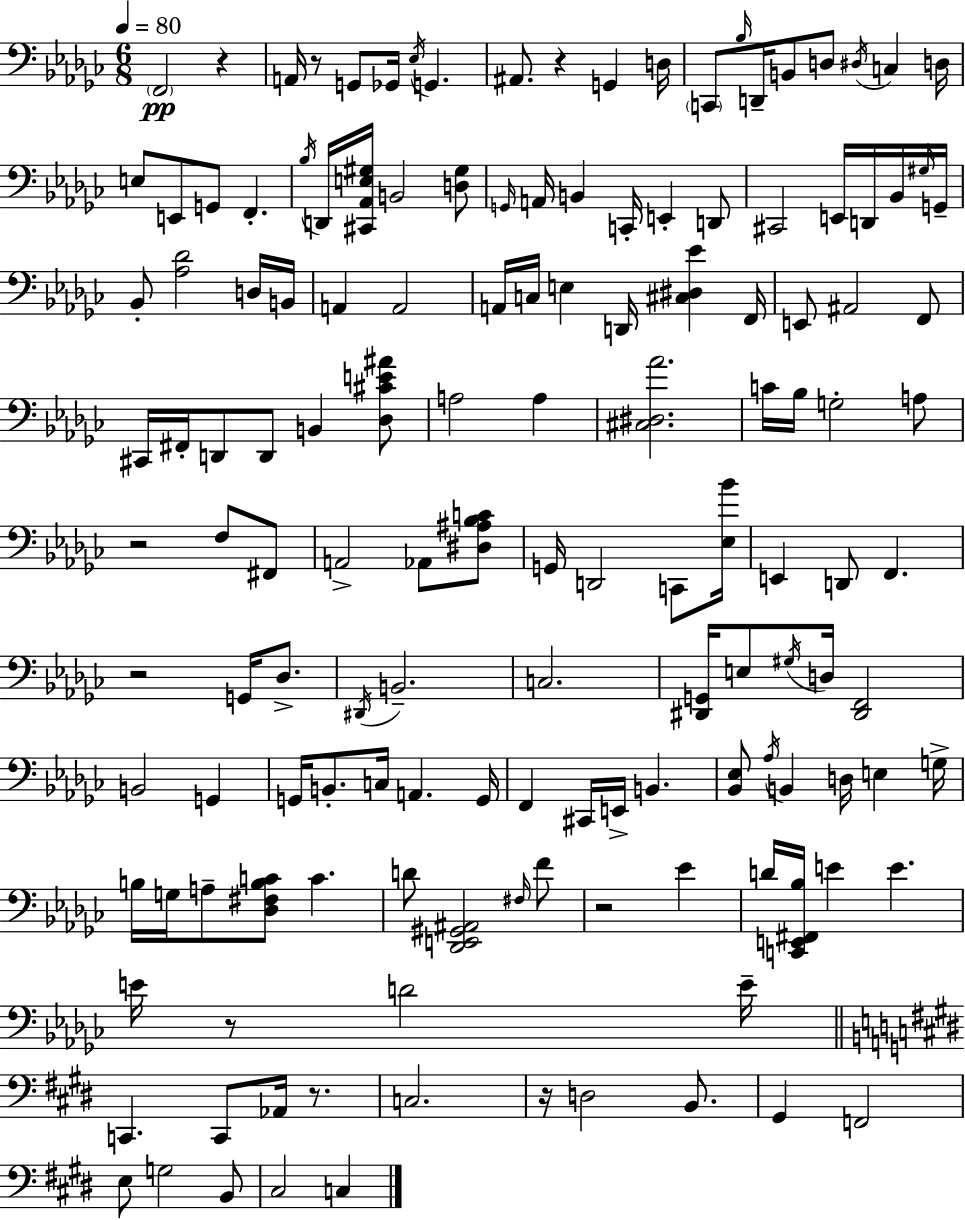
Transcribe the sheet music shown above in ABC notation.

X:1
T:
M:6/8
L:1/8
Q:1/4=80
K:Ebm clef=bass
!pp!F,,4 z2 | =A,,/2 z =G,, _G,,/2 {/E,/2} =G,,3 | ^A,,3/2 z2 =G,,2 =D,/2 | =C,, {B,/2} !tenuto!=D,,/2 =B,, =D, {/^D,/2} =C,2 =D,/2 |
=E, =E,, =G,, .F,,3 | {/B,/2} =D,,/2 [^C,,A,,=E,^G,]/2 =B,,4 [=D,^G,] | {=G,,/2} =A,,/2 =B,,2 .=C,,/2 .=E,,2 =D,, | ^C,,4 =E,,/2 =D,,/2 B,,/2 {^G,/2} !tenuto!=G,,/2 |
.B,, [A,D]4 =D,/2 =B,,/2 | =A,,2 =A,,4 | =A,,/2 =C,/2 =E,2 =D,,/2 [^C,^D,_E]2 F,,/2 | =E,, ^A,,4 F,, |
^C,,/2 .^F,,/2 =D,, =D,, =B,,2 [_D,^C=E^A] | =A,4 =A,2 | [^C,^D,A]6 | =C/2 B,/2 .=G,4 =A, |
z4 F, ^F,, | !accent!=A,,4 _A,, [^D,^A,B,=C] | =G,,/2 =D,,4 =C,, [E,B]/2 | =E,,2 =D,, F,,3 |
z4 =G,,/2 !accent!D,3/2 | {/^D,,/2} !tenuto!=B,,6 | =C,6 | [^D,,=G,,]/2 =E, {/^G,/2} =D,/2 [^D,,F,,]4 |
=B,,4 =G,,2 | =G,,/2 .=B,,3/2 =C,/2 =A,,3 =G,,/2 | F,,2 ^C,,/2 !accent!=E,,/2 =B,,3 | [B,,E,] {/A,/2} =B,,2 =D,/2 =E,2 !accent!=G,/2 |
=B,/2 =G,/2 !tenuto!=A, [D,^F,=B,=C] =C3 | =D [_D,,=E,,^G,,^A,,]4 {^F,/2} =F | z4 E2 | =D/2 [=C,,=E,,^F,,B,]/2 =E2 =E3 |
=E/2 z =D4 !tenuto!=E/2 ||
K:E clef=bass
=C,,3 =C,, _A,,/2 z3/2 | =C,6 | z/2 =D,4 B,,3/2 | G,,2 =F,,4 |
E, =G,4 B,, | C,4 =C,2 |]